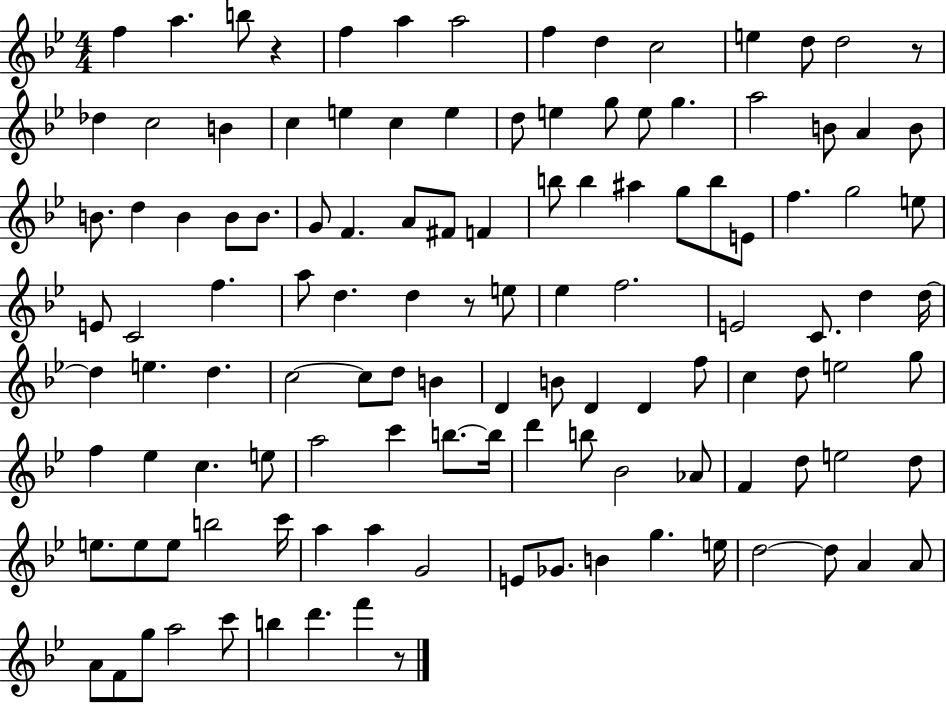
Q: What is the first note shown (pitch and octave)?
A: F5